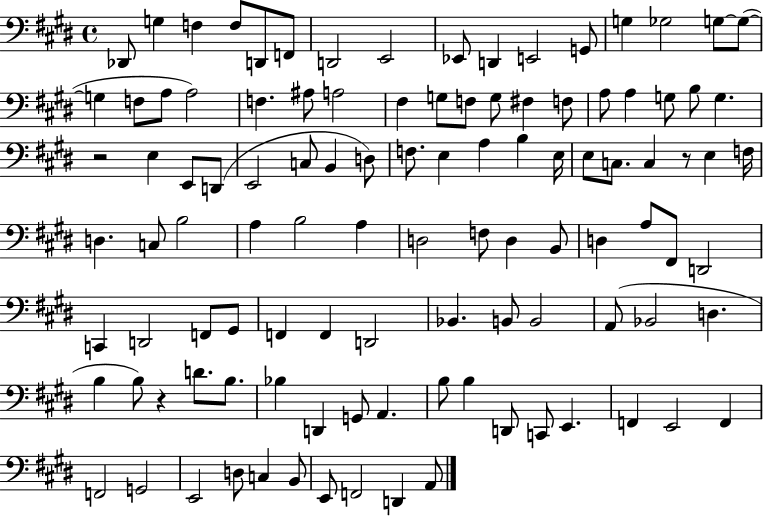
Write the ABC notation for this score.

X:1
T:
M:C
L:1/8
K:E clef=bass
_D,, =G,2 =F,2 =F, =D,, =F,, | =D,,4 E,,4 | _E,, =D,,2 =E,,4 =G,, | =G,2 _G,4 =G,- (=G,- |
=G,2 =F, A, A,4) | =F,3 ^A, =A,4 | F,2 =G, =F, =G, ^F,2 =F, | A, A,2 =G, B, =G,3 |
z4 E,2 E,, (=D,, | E,,4 =C, B,,2 =D,) | =F,3/2 E,2 A,2 B,2 E,/2 | E, =C,3/2 =C,2 z E,2 =F,/2 |
=D,3 =C, B,4 | A,2 B,4 A,2 | =D,4 =F, =D,2 B,, | =D,2 A, F,, =D,,4 |
=C,,2 =D,,4 =F,, G,, | =F,,2 =F,,2 =D,,4 | _B,,3 =B,, =B,,4 | (A,, _B,,4 =D,3 |
B,2 B,) z2 =D3/2 B,3/2 | _B,2 =D,,2 =G,, A,,3 | B, B,2 =D,, =C,, E,,3 | =F,,2 E,,4 =F,,2 |
=F,,4 =G,,4 | E,,4 =D, =C,2 B,, | E,, =F,,4 =D,,2 A,, |]